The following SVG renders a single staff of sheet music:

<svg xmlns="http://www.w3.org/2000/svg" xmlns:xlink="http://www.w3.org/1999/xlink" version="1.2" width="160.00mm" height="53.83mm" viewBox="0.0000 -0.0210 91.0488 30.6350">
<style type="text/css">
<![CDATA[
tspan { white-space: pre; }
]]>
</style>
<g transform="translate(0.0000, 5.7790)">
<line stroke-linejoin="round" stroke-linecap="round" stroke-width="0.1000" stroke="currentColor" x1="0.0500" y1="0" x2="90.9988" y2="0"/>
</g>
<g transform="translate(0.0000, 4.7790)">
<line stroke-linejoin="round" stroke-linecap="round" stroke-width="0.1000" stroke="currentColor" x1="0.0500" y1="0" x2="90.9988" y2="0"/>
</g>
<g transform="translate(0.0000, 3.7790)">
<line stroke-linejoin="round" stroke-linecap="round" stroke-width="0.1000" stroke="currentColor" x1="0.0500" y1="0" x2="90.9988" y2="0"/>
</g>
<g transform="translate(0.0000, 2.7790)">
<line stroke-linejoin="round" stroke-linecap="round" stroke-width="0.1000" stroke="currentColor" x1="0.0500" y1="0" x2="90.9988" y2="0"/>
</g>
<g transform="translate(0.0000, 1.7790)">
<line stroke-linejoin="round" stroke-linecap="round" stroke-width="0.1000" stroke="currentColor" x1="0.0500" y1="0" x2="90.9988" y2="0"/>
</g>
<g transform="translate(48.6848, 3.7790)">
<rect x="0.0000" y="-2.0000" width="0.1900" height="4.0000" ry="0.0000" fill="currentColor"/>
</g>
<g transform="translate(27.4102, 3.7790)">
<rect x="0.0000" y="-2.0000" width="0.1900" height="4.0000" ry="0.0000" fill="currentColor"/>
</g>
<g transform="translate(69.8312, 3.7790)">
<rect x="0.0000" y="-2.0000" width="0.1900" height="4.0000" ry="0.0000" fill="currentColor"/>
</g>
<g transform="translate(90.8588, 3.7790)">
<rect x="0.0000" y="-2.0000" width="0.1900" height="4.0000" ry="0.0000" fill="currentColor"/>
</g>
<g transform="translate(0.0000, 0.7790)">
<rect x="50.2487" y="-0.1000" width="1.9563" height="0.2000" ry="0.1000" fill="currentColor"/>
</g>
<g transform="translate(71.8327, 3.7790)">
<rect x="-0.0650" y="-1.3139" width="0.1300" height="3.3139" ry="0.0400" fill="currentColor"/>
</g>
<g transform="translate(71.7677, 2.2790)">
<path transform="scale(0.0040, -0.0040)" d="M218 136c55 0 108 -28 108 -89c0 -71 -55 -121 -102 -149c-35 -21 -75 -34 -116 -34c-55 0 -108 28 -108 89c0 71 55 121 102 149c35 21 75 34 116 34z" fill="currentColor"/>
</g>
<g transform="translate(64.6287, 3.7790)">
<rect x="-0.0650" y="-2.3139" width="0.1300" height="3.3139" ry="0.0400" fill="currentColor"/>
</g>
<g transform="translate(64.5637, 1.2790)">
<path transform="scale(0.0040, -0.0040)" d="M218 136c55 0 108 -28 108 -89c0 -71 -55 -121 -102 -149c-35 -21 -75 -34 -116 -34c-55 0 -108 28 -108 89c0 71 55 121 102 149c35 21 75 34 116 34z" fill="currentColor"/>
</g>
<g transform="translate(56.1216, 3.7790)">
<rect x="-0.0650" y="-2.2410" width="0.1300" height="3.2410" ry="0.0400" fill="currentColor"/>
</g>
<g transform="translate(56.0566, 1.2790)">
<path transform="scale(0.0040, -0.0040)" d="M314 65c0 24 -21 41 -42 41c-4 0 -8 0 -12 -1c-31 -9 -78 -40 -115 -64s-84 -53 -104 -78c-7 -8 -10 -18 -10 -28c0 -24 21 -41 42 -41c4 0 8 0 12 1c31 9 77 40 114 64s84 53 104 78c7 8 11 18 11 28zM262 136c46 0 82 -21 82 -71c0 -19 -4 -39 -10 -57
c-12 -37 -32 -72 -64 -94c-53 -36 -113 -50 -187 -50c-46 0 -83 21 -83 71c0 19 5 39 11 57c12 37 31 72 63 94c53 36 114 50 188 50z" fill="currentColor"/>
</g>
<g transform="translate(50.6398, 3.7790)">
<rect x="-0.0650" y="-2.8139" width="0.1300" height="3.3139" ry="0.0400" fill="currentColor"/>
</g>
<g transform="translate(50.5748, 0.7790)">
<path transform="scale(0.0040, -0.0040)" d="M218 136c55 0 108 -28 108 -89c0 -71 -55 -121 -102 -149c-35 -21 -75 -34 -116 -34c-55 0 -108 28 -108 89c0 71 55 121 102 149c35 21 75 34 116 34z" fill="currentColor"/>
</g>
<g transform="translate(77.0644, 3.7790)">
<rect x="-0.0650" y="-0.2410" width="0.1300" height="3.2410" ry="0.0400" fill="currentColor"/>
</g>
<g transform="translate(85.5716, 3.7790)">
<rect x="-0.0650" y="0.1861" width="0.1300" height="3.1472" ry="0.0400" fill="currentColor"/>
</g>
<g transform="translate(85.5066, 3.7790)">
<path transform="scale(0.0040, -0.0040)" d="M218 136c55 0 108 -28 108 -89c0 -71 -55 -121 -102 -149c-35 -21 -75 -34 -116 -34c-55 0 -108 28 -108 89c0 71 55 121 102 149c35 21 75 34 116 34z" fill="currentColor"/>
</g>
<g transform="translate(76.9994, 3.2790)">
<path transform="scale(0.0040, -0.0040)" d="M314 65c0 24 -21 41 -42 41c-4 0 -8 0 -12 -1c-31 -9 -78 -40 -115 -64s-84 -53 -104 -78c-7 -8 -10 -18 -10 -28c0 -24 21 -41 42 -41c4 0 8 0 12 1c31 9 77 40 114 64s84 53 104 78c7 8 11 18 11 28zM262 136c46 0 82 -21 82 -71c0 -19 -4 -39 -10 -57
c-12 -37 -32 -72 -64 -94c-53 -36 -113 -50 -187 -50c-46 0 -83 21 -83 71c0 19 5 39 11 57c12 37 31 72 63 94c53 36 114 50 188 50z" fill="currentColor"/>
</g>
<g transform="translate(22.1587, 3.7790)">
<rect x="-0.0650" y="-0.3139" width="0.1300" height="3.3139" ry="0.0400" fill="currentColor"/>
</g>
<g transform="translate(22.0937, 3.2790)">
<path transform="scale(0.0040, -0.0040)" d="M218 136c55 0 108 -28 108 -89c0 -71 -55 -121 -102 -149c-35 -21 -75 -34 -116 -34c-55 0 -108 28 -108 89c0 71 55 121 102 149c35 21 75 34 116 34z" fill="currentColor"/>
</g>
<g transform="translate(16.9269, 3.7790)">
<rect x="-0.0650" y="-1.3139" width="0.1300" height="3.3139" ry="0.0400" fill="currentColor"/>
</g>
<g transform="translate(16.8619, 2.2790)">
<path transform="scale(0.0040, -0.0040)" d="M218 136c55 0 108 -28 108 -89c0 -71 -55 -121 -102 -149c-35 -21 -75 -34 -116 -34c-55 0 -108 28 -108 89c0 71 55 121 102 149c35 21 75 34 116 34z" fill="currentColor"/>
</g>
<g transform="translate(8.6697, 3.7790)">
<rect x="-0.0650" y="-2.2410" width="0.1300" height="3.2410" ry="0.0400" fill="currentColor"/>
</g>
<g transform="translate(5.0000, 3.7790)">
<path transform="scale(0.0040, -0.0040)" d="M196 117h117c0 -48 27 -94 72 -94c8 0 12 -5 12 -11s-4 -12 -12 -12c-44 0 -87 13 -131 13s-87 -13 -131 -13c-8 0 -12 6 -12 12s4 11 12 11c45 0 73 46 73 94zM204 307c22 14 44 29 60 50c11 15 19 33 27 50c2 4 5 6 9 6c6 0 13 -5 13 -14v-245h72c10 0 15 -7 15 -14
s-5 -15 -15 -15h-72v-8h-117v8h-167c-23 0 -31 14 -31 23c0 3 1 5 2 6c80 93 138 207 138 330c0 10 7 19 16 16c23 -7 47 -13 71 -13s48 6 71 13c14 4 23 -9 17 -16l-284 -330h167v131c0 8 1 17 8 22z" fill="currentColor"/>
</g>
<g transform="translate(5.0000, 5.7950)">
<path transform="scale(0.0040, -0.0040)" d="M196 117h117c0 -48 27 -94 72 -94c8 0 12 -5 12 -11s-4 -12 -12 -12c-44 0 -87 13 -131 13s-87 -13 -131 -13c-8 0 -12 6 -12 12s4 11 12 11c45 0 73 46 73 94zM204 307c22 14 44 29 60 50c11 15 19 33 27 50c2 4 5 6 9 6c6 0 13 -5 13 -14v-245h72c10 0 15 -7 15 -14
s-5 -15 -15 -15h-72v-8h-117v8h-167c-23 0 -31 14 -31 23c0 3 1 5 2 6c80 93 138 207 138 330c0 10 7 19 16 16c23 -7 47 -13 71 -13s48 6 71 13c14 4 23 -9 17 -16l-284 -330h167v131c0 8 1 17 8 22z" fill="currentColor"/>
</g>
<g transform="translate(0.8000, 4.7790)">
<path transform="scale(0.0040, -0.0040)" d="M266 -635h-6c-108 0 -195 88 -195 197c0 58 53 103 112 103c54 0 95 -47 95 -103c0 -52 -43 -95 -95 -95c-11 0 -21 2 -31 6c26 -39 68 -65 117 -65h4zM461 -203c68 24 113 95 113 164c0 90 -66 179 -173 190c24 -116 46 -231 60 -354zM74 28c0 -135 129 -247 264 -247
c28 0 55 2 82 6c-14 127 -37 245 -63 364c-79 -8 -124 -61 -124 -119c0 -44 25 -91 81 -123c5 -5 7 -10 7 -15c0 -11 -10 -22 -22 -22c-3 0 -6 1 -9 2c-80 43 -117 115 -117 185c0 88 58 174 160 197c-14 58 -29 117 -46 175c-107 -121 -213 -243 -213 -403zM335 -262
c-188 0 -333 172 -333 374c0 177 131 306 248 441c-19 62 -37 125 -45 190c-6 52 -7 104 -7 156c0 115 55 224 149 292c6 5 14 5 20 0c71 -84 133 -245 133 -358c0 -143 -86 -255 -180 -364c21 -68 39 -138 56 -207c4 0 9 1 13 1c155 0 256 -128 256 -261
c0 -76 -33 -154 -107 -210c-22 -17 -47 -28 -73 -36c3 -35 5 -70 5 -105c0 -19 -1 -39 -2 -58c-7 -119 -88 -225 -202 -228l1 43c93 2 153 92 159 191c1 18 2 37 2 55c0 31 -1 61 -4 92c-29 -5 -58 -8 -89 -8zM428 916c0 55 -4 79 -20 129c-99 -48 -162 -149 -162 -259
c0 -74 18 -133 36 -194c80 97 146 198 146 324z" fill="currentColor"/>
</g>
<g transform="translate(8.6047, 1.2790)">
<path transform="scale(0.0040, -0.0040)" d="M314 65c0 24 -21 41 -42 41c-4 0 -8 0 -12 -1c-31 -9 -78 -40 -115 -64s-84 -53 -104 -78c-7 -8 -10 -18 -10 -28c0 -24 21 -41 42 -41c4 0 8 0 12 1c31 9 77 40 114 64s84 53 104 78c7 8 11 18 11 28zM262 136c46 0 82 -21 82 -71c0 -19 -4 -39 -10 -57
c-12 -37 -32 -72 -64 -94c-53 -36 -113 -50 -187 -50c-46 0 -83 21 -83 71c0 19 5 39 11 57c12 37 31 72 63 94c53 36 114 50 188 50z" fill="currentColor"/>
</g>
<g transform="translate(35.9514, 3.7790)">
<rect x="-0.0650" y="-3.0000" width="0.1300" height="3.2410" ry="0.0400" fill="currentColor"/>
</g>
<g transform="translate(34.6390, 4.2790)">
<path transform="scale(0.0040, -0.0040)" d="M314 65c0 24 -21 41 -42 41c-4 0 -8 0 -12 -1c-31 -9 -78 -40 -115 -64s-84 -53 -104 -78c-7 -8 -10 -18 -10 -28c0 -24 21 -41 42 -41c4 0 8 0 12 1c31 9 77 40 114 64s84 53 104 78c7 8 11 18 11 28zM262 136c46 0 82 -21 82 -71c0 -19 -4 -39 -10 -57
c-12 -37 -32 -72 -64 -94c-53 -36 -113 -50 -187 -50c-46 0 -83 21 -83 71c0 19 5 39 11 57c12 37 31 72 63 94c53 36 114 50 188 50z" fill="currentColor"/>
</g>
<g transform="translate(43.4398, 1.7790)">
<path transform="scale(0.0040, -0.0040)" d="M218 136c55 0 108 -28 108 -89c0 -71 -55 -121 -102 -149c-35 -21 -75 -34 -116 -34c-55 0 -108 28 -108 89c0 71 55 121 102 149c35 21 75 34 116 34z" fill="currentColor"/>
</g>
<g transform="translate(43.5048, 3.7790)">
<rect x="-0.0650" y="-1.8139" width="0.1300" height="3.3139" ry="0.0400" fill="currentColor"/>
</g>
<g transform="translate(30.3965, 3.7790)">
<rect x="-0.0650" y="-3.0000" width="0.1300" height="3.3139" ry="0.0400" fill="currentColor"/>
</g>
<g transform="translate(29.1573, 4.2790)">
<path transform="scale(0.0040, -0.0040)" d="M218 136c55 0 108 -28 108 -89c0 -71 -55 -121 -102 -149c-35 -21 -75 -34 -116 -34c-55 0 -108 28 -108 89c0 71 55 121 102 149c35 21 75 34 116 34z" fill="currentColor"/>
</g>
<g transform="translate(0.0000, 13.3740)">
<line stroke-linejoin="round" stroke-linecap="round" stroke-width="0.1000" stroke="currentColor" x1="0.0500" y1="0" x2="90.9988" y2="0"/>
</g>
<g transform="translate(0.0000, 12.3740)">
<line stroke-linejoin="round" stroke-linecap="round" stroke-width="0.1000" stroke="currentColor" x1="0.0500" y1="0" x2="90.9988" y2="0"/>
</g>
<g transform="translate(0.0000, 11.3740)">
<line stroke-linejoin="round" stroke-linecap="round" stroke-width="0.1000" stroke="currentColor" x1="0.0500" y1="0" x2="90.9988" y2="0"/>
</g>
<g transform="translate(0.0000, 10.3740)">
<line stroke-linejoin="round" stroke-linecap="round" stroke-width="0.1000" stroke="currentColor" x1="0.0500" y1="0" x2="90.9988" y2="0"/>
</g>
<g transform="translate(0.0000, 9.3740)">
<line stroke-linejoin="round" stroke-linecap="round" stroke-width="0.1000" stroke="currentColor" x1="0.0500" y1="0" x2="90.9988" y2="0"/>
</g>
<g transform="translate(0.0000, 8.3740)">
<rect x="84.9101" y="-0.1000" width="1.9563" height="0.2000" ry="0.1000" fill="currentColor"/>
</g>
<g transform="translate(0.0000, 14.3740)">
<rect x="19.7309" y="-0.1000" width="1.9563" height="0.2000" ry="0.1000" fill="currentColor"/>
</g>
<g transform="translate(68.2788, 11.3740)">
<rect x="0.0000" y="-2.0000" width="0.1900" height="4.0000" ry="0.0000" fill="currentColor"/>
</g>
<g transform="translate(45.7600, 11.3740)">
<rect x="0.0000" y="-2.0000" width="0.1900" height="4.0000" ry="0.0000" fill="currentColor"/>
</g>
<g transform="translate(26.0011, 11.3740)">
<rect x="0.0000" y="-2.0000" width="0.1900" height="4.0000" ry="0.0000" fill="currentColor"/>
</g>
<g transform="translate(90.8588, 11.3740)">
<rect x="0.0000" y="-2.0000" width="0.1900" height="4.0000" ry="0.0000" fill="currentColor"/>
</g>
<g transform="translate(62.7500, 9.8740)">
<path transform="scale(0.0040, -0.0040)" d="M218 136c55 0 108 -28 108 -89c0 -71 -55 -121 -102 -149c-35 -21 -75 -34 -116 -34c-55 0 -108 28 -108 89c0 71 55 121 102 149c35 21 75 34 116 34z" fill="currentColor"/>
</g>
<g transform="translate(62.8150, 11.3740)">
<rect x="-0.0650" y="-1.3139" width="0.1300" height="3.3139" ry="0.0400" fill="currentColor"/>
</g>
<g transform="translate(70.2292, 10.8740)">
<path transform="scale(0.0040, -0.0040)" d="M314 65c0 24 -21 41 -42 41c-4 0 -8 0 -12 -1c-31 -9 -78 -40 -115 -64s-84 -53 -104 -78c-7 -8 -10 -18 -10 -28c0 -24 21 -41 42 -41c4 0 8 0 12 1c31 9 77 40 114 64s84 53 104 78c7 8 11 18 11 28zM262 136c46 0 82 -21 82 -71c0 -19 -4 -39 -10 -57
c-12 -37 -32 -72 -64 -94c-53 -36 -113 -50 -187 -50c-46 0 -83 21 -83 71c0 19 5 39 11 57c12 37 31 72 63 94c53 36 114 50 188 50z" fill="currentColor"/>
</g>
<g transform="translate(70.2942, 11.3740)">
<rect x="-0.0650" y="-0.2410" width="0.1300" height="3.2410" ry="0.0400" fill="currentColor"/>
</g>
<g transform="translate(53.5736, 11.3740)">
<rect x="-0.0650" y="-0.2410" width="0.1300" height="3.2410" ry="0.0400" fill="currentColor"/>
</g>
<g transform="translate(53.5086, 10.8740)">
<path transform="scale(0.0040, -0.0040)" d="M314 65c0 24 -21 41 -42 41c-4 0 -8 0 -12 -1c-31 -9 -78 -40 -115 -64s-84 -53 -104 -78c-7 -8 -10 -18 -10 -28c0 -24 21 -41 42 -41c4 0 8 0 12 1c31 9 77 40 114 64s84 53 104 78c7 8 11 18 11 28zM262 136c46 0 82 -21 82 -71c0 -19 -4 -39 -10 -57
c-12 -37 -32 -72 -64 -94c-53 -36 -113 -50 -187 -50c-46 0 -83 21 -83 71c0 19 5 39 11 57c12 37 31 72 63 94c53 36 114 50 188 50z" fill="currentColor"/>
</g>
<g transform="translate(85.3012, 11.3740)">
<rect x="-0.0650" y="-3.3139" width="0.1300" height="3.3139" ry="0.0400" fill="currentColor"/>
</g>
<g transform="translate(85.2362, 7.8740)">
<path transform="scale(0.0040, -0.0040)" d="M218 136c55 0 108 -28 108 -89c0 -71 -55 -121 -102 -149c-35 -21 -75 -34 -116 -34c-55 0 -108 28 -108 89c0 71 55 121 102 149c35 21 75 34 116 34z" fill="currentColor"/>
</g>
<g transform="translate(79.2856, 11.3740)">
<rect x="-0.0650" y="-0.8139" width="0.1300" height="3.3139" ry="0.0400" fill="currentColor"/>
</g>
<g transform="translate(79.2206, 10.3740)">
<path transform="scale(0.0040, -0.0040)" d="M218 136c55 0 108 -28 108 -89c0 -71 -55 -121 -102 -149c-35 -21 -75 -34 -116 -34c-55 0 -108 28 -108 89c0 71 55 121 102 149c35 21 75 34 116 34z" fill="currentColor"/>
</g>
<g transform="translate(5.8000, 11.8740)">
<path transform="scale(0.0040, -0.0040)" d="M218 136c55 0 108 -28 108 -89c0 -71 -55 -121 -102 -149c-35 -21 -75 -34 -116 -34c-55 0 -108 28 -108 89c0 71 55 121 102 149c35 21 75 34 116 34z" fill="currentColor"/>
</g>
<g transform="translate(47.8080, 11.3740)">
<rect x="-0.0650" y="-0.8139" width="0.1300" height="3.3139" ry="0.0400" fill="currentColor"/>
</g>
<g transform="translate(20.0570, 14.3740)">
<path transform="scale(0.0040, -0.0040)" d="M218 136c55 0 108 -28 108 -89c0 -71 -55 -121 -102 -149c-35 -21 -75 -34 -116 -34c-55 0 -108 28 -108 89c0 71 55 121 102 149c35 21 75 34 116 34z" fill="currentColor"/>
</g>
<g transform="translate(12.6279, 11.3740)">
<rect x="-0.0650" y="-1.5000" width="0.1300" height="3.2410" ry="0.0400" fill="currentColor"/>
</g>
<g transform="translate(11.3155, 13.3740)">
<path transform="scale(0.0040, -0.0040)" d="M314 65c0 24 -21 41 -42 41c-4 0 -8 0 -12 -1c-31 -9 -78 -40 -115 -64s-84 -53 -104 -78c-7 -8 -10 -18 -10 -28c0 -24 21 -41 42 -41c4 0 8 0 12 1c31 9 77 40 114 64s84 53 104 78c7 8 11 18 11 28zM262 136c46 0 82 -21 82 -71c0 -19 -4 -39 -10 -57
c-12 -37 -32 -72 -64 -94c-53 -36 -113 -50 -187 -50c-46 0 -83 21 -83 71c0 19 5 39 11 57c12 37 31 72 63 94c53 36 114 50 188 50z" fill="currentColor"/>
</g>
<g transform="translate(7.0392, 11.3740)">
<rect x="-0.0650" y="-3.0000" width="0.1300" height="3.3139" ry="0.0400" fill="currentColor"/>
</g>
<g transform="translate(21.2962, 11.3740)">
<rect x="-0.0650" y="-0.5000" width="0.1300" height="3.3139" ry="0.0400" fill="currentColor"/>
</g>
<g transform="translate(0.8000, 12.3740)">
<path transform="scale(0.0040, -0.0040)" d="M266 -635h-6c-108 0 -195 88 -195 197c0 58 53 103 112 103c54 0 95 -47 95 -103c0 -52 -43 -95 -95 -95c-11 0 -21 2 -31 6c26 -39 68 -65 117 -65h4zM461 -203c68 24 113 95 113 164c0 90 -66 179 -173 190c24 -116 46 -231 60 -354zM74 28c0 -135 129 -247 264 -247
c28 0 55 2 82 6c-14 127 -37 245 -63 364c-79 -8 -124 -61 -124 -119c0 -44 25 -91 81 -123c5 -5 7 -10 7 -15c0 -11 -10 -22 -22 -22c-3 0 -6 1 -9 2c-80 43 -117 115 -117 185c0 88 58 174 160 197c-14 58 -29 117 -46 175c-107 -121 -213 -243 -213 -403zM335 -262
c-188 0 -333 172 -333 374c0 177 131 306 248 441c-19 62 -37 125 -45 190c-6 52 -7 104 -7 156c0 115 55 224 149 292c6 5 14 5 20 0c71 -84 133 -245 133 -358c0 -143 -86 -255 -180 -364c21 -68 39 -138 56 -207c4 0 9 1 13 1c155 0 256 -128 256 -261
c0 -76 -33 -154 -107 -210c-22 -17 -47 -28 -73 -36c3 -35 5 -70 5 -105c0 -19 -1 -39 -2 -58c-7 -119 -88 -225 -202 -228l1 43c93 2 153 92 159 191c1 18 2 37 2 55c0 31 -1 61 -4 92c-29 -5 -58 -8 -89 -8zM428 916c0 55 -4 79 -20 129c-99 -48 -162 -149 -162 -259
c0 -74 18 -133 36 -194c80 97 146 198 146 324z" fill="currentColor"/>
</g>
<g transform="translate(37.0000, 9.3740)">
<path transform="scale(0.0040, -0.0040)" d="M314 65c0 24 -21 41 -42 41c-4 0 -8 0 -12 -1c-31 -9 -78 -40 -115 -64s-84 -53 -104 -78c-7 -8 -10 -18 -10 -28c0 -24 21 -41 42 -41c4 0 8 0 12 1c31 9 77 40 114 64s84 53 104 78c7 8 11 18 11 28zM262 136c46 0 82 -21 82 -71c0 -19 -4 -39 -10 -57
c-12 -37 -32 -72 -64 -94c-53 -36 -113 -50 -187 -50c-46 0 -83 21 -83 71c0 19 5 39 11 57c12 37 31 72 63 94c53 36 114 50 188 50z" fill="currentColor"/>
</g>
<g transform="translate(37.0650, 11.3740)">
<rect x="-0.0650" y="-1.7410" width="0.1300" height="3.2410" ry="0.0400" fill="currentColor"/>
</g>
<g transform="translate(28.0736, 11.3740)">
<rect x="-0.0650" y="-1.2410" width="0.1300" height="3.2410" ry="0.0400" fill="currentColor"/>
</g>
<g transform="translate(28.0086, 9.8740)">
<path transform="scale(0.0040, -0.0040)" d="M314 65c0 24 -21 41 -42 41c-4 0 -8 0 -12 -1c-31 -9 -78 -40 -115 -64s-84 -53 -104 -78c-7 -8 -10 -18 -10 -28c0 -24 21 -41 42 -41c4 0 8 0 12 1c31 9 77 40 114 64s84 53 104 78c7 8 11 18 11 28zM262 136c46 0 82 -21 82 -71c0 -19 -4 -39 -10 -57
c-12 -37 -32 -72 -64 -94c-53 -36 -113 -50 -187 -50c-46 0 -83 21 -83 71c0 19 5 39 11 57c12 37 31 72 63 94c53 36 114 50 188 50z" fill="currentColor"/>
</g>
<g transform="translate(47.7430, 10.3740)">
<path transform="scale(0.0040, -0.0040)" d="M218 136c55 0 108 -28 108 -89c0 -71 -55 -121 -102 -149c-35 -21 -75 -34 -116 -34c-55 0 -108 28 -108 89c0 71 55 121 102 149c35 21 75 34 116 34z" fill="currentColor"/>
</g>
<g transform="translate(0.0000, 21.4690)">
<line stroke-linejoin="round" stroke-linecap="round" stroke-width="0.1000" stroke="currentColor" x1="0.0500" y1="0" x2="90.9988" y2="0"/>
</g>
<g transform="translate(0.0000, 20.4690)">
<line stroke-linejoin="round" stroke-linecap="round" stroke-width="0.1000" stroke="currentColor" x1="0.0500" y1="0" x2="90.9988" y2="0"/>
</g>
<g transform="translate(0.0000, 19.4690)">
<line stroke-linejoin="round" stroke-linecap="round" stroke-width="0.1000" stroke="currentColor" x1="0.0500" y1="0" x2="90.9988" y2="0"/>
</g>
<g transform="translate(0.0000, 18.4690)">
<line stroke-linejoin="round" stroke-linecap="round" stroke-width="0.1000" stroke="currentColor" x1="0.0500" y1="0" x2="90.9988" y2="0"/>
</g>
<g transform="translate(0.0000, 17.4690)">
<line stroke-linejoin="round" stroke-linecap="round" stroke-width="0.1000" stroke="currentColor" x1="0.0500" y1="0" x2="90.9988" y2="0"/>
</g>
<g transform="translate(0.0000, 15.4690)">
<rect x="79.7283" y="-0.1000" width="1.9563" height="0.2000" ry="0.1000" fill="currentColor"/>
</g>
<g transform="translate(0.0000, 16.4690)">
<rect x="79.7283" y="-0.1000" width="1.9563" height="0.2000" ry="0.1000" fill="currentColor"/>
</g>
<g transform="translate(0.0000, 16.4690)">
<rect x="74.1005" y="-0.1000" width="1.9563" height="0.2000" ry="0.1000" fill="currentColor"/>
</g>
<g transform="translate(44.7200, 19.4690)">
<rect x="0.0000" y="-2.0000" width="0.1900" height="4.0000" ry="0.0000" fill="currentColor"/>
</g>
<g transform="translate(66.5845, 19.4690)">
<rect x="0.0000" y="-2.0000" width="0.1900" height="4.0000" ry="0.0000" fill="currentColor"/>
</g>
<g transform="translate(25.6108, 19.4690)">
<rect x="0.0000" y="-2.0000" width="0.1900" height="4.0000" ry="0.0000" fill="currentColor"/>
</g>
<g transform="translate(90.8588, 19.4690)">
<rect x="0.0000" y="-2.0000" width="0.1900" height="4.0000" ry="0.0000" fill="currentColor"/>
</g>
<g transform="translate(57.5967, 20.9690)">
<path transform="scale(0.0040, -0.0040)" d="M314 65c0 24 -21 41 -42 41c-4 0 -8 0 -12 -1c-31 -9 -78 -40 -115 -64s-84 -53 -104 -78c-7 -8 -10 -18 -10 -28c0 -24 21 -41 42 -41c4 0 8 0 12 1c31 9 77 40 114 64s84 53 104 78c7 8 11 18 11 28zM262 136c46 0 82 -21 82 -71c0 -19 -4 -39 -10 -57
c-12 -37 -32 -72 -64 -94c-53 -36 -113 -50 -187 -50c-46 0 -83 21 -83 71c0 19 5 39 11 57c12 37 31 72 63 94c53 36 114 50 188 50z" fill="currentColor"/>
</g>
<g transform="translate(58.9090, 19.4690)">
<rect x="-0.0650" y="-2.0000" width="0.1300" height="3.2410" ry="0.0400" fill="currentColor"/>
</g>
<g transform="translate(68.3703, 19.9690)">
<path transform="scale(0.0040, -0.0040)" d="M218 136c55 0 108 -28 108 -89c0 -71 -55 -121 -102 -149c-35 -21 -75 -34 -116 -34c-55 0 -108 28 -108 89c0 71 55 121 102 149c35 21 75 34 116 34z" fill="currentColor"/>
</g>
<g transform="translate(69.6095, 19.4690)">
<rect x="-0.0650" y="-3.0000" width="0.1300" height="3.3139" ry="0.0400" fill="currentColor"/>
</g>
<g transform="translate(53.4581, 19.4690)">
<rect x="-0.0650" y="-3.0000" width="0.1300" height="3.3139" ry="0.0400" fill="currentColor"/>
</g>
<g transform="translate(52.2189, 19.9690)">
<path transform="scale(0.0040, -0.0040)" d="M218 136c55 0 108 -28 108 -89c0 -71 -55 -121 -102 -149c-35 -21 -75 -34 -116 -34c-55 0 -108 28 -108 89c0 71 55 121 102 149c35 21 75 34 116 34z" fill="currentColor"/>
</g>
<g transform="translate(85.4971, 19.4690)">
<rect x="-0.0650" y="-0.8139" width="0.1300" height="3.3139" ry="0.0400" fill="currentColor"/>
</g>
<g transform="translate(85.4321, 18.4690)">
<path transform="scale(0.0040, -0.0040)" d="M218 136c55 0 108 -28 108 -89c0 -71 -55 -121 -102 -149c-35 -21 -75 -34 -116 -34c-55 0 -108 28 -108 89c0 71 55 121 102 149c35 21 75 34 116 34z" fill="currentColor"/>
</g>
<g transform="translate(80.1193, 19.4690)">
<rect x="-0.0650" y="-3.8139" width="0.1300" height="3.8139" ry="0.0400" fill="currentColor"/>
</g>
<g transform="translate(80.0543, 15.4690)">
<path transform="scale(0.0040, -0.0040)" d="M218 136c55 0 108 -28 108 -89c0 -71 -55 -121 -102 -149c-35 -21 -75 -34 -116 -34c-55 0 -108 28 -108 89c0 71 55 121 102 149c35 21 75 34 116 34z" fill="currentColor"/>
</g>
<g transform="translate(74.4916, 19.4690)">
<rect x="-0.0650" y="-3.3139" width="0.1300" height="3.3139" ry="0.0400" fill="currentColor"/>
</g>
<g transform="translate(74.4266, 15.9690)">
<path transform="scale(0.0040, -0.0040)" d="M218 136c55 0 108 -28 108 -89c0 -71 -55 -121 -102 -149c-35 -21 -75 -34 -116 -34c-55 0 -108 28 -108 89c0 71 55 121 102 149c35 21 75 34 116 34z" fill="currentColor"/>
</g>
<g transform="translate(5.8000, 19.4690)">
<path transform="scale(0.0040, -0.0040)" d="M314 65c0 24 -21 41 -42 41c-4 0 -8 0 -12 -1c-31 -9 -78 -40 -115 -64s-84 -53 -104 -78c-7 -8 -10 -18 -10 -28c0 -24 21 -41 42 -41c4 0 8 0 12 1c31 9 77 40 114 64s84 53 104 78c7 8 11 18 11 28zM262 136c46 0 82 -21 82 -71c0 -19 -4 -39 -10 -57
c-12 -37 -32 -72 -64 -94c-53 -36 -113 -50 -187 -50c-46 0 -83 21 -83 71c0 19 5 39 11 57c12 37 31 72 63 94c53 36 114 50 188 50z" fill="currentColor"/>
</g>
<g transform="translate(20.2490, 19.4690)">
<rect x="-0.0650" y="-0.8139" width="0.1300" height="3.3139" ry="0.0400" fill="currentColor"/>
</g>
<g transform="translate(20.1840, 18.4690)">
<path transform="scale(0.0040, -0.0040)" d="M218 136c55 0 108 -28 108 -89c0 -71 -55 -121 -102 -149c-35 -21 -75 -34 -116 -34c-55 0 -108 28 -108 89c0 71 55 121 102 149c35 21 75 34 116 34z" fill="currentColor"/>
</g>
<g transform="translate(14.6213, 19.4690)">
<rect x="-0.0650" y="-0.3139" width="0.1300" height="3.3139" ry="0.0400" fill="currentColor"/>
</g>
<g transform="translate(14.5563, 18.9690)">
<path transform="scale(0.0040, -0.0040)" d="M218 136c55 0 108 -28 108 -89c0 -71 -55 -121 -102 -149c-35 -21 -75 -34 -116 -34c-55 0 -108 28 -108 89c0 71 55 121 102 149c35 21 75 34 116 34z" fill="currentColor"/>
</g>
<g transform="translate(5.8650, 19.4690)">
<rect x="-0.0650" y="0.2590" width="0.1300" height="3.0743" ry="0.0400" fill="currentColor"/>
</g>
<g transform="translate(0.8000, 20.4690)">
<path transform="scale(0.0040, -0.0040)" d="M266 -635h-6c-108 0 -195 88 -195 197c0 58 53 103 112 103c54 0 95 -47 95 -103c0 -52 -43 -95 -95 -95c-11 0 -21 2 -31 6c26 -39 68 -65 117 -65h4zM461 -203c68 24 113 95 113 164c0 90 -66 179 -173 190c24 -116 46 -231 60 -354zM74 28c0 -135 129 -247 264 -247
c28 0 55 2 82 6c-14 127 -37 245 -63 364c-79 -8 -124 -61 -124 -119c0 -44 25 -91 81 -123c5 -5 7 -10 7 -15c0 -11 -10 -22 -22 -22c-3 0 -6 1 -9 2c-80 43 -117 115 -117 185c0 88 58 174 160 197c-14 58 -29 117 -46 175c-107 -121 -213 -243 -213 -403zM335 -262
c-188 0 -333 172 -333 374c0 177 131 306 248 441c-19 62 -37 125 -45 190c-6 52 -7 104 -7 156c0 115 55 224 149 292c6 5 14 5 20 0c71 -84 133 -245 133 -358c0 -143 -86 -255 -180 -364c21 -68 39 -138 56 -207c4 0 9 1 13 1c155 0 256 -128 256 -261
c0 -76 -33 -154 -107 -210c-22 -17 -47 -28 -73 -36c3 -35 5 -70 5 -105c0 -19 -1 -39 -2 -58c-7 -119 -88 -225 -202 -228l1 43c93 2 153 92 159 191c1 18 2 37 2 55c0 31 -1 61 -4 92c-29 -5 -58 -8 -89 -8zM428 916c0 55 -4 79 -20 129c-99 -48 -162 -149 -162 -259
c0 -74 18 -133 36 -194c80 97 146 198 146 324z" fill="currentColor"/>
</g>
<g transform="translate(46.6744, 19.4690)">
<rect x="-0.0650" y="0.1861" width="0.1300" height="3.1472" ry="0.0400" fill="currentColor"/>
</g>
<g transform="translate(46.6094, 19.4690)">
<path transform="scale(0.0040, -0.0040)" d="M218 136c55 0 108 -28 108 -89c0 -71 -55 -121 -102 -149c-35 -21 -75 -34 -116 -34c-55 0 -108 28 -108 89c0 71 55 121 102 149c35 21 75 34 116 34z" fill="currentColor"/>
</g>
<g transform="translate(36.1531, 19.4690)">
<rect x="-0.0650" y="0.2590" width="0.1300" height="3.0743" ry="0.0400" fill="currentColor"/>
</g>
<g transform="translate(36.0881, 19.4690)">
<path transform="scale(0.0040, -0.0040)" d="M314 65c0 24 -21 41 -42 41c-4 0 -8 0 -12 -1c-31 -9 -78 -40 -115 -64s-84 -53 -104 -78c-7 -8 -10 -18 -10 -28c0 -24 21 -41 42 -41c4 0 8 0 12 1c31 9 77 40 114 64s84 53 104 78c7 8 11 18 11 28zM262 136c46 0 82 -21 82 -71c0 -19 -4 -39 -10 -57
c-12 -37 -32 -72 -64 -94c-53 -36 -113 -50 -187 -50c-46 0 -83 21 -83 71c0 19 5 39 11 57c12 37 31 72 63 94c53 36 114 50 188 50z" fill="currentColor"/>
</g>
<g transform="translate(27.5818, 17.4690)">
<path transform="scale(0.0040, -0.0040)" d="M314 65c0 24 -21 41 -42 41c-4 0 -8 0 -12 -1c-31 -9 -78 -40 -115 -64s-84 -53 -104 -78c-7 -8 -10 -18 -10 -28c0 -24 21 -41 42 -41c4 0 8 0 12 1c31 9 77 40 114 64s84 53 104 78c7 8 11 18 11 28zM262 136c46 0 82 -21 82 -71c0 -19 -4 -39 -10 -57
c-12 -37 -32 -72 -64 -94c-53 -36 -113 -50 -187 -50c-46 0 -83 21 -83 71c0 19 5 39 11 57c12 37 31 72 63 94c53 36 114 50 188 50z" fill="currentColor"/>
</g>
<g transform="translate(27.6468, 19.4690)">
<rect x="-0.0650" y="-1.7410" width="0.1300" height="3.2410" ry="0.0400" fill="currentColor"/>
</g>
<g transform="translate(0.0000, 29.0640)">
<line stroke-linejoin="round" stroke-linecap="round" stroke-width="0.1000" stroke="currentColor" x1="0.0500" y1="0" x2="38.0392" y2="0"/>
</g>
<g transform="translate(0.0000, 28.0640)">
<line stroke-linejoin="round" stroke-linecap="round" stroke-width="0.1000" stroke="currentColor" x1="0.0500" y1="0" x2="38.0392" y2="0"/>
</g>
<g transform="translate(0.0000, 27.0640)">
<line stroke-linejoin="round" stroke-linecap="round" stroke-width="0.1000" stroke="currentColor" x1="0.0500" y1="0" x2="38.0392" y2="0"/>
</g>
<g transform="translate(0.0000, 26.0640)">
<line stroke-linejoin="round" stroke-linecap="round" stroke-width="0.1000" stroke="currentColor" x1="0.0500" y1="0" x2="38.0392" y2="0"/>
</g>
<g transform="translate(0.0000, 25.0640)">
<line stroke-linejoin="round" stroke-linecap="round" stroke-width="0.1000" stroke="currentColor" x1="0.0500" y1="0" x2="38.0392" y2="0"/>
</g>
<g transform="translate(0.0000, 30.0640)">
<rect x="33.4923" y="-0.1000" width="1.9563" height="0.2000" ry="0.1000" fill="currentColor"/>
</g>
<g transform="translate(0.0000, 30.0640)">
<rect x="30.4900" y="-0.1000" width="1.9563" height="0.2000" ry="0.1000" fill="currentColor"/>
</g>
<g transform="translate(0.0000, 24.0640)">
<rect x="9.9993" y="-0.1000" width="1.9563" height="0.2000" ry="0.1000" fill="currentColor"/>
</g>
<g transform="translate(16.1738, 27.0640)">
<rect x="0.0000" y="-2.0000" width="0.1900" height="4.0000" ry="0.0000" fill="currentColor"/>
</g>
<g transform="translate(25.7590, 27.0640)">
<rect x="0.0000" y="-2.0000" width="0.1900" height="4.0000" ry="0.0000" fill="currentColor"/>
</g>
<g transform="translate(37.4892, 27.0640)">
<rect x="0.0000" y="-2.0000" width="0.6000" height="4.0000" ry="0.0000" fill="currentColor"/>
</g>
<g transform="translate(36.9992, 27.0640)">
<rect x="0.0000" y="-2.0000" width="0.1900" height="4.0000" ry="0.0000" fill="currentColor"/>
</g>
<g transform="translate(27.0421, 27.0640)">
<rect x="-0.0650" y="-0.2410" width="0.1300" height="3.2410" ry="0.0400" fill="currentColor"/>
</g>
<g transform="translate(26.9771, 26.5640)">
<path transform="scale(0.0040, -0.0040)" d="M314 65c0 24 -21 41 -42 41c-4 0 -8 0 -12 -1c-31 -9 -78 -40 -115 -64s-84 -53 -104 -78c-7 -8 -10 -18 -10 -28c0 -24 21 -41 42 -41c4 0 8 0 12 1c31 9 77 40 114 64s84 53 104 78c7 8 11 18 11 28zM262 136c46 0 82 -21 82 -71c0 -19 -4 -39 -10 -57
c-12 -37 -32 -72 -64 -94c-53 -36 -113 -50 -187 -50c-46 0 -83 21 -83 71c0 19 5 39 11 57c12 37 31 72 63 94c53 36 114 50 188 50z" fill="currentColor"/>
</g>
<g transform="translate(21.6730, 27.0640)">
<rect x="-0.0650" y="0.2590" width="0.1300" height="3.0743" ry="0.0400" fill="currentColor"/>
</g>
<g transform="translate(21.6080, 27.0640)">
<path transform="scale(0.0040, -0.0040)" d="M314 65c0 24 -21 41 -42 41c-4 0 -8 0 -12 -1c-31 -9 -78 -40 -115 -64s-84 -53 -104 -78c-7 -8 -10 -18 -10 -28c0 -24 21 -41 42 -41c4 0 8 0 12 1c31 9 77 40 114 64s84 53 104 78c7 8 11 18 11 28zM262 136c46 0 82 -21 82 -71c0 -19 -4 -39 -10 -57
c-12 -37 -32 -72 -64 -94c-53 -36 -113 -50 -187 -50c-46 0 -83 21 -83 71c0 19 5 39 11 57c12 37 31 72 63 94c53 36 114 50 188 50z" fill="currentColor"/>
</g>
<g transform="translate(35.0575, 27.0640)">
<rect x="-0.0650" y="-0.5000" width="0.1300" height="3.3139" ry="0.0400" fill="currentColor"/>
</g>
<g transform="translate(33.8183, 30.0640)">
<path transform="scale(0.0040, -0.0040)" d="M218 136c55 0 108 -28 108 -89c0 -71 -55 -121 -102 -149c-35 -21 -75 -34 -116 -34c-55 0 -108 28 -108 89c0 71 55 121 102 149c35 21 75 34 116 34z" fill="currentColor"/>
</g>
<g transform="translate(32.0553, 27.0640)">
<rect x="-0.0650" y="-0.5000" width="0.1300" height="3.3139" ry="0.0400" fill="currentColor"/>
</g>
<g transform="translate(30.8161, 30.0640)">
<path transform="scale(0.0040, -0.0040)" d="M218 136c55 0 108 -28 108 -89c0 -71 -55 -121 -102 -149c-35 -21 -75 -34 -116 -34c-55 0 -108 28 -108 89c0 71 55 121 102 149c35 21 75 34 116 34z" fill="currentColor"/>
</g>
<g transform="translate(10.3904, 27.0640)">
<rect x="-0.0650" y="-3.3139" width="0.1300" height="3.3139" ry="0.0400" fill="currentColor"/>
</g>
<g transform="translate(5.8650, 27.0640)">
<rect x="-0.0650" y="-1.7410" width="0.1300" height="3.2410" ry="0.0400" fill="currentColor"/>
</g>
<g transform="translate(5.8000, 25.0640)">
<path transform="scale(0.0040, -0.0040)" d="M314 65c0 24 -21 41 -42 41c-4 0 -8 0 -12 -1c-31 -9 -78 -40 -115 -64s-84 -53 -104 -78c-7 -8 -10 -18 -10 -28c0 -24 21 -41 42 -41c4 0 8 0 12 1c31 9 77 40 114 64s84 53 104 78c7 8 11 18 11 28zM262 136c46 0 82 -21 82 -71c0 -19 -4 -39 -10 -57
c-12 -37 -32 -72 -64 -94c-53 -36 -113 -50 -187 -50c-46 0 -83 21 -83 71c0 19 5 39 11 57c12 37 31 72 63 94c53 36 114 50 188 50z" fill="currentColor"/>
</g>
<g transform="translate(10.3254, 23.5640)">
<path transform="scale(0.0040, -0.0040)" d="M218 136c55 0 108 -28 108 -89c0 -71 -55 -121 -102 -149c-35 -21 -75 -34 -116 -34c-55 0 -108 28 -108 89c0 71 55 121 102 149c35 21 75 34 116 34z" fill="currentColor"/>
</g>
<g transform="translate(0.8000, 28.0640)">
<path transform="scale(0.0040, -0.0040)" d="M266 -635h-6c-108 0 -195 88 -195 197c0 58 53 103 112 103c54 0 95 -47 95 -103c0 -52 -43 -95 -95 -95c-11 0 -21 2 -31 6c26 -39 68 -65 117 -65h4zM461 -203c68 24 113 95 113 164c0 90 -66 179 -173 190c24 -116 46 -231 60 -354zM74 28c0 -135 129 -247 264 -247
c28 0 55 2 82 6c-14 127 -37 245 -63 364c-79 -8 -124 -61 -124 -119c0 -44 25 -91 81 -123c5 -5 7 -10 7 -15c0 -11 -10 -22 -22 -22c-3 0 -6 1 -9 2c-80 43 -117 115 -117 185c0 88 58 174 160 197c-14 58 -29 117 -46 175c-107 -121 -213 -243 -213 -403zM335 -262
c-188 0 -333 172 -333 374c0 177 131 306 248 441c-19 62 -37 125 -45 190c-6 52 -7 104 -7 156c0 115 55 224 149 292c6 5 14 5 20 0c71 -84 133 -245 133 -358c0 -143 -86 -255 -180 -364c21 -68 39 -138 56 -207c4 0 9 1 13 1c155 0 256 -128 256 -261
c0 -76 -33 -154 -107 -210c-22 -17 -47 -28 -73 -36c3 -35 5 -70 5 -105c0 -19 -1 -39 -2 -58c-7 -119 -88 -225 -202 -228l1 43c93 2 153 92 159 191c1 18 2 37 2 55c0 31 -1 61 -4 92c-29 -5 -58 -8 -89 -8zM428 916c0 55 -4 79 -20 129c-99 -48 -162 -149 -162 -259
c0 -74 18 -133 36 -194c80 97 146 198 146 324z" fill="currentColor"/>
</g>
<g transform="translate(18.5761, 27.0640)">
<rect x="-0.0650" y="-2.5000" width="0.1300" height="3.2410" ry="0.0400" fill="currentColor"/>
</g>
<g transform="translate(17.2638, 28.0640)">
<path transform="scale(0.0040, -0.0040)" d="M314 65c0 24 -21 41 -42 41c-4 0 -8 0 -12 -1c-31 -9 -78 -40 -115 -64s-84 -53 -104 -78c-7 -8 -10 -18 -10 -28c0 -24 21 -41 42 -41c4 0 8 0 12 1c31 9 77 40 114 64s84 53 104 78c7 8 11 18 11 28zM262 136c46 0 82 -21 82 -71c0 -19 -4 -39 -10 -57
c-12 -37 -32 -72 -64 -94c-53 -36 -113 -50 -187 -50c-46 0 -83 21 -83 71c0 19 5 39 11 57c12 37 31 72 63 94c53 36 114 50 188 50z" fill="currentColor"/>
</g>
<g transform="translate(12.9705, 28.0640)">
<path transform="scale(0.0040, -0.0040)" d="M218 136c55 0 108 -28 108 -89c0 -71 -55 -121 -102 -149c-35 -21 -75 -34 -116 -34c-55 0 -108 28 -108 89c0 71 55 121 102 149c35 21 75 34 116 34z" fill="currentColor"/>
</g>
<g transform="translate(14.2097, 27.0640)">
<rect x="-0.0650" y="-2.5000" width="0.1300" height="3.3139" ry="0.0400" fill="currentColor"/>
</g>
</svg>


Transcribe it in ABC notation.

X:1
T:
M:4/4
L:1/8
K:C
g4 e2 c2 | A2 A4 f2 | a2 g4 g2 | e2 c4 B2 |
A2 E4 C2 | e4 f4 | d2 c4 e2 | c4 d2 b2 |
B4 c2 d2 | f4 B4 | B2 A2 F4 | A2 b2 c'2 d2 |
f4 b2 G2 | G4 B4 | c4 C2 C2 |]